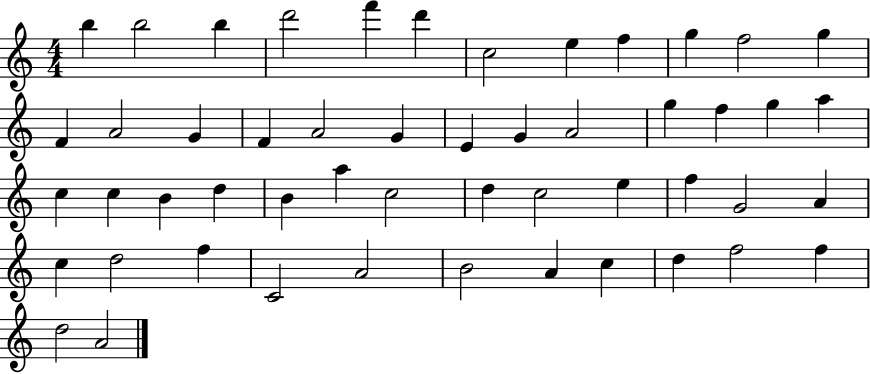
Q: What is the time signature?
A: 4/4